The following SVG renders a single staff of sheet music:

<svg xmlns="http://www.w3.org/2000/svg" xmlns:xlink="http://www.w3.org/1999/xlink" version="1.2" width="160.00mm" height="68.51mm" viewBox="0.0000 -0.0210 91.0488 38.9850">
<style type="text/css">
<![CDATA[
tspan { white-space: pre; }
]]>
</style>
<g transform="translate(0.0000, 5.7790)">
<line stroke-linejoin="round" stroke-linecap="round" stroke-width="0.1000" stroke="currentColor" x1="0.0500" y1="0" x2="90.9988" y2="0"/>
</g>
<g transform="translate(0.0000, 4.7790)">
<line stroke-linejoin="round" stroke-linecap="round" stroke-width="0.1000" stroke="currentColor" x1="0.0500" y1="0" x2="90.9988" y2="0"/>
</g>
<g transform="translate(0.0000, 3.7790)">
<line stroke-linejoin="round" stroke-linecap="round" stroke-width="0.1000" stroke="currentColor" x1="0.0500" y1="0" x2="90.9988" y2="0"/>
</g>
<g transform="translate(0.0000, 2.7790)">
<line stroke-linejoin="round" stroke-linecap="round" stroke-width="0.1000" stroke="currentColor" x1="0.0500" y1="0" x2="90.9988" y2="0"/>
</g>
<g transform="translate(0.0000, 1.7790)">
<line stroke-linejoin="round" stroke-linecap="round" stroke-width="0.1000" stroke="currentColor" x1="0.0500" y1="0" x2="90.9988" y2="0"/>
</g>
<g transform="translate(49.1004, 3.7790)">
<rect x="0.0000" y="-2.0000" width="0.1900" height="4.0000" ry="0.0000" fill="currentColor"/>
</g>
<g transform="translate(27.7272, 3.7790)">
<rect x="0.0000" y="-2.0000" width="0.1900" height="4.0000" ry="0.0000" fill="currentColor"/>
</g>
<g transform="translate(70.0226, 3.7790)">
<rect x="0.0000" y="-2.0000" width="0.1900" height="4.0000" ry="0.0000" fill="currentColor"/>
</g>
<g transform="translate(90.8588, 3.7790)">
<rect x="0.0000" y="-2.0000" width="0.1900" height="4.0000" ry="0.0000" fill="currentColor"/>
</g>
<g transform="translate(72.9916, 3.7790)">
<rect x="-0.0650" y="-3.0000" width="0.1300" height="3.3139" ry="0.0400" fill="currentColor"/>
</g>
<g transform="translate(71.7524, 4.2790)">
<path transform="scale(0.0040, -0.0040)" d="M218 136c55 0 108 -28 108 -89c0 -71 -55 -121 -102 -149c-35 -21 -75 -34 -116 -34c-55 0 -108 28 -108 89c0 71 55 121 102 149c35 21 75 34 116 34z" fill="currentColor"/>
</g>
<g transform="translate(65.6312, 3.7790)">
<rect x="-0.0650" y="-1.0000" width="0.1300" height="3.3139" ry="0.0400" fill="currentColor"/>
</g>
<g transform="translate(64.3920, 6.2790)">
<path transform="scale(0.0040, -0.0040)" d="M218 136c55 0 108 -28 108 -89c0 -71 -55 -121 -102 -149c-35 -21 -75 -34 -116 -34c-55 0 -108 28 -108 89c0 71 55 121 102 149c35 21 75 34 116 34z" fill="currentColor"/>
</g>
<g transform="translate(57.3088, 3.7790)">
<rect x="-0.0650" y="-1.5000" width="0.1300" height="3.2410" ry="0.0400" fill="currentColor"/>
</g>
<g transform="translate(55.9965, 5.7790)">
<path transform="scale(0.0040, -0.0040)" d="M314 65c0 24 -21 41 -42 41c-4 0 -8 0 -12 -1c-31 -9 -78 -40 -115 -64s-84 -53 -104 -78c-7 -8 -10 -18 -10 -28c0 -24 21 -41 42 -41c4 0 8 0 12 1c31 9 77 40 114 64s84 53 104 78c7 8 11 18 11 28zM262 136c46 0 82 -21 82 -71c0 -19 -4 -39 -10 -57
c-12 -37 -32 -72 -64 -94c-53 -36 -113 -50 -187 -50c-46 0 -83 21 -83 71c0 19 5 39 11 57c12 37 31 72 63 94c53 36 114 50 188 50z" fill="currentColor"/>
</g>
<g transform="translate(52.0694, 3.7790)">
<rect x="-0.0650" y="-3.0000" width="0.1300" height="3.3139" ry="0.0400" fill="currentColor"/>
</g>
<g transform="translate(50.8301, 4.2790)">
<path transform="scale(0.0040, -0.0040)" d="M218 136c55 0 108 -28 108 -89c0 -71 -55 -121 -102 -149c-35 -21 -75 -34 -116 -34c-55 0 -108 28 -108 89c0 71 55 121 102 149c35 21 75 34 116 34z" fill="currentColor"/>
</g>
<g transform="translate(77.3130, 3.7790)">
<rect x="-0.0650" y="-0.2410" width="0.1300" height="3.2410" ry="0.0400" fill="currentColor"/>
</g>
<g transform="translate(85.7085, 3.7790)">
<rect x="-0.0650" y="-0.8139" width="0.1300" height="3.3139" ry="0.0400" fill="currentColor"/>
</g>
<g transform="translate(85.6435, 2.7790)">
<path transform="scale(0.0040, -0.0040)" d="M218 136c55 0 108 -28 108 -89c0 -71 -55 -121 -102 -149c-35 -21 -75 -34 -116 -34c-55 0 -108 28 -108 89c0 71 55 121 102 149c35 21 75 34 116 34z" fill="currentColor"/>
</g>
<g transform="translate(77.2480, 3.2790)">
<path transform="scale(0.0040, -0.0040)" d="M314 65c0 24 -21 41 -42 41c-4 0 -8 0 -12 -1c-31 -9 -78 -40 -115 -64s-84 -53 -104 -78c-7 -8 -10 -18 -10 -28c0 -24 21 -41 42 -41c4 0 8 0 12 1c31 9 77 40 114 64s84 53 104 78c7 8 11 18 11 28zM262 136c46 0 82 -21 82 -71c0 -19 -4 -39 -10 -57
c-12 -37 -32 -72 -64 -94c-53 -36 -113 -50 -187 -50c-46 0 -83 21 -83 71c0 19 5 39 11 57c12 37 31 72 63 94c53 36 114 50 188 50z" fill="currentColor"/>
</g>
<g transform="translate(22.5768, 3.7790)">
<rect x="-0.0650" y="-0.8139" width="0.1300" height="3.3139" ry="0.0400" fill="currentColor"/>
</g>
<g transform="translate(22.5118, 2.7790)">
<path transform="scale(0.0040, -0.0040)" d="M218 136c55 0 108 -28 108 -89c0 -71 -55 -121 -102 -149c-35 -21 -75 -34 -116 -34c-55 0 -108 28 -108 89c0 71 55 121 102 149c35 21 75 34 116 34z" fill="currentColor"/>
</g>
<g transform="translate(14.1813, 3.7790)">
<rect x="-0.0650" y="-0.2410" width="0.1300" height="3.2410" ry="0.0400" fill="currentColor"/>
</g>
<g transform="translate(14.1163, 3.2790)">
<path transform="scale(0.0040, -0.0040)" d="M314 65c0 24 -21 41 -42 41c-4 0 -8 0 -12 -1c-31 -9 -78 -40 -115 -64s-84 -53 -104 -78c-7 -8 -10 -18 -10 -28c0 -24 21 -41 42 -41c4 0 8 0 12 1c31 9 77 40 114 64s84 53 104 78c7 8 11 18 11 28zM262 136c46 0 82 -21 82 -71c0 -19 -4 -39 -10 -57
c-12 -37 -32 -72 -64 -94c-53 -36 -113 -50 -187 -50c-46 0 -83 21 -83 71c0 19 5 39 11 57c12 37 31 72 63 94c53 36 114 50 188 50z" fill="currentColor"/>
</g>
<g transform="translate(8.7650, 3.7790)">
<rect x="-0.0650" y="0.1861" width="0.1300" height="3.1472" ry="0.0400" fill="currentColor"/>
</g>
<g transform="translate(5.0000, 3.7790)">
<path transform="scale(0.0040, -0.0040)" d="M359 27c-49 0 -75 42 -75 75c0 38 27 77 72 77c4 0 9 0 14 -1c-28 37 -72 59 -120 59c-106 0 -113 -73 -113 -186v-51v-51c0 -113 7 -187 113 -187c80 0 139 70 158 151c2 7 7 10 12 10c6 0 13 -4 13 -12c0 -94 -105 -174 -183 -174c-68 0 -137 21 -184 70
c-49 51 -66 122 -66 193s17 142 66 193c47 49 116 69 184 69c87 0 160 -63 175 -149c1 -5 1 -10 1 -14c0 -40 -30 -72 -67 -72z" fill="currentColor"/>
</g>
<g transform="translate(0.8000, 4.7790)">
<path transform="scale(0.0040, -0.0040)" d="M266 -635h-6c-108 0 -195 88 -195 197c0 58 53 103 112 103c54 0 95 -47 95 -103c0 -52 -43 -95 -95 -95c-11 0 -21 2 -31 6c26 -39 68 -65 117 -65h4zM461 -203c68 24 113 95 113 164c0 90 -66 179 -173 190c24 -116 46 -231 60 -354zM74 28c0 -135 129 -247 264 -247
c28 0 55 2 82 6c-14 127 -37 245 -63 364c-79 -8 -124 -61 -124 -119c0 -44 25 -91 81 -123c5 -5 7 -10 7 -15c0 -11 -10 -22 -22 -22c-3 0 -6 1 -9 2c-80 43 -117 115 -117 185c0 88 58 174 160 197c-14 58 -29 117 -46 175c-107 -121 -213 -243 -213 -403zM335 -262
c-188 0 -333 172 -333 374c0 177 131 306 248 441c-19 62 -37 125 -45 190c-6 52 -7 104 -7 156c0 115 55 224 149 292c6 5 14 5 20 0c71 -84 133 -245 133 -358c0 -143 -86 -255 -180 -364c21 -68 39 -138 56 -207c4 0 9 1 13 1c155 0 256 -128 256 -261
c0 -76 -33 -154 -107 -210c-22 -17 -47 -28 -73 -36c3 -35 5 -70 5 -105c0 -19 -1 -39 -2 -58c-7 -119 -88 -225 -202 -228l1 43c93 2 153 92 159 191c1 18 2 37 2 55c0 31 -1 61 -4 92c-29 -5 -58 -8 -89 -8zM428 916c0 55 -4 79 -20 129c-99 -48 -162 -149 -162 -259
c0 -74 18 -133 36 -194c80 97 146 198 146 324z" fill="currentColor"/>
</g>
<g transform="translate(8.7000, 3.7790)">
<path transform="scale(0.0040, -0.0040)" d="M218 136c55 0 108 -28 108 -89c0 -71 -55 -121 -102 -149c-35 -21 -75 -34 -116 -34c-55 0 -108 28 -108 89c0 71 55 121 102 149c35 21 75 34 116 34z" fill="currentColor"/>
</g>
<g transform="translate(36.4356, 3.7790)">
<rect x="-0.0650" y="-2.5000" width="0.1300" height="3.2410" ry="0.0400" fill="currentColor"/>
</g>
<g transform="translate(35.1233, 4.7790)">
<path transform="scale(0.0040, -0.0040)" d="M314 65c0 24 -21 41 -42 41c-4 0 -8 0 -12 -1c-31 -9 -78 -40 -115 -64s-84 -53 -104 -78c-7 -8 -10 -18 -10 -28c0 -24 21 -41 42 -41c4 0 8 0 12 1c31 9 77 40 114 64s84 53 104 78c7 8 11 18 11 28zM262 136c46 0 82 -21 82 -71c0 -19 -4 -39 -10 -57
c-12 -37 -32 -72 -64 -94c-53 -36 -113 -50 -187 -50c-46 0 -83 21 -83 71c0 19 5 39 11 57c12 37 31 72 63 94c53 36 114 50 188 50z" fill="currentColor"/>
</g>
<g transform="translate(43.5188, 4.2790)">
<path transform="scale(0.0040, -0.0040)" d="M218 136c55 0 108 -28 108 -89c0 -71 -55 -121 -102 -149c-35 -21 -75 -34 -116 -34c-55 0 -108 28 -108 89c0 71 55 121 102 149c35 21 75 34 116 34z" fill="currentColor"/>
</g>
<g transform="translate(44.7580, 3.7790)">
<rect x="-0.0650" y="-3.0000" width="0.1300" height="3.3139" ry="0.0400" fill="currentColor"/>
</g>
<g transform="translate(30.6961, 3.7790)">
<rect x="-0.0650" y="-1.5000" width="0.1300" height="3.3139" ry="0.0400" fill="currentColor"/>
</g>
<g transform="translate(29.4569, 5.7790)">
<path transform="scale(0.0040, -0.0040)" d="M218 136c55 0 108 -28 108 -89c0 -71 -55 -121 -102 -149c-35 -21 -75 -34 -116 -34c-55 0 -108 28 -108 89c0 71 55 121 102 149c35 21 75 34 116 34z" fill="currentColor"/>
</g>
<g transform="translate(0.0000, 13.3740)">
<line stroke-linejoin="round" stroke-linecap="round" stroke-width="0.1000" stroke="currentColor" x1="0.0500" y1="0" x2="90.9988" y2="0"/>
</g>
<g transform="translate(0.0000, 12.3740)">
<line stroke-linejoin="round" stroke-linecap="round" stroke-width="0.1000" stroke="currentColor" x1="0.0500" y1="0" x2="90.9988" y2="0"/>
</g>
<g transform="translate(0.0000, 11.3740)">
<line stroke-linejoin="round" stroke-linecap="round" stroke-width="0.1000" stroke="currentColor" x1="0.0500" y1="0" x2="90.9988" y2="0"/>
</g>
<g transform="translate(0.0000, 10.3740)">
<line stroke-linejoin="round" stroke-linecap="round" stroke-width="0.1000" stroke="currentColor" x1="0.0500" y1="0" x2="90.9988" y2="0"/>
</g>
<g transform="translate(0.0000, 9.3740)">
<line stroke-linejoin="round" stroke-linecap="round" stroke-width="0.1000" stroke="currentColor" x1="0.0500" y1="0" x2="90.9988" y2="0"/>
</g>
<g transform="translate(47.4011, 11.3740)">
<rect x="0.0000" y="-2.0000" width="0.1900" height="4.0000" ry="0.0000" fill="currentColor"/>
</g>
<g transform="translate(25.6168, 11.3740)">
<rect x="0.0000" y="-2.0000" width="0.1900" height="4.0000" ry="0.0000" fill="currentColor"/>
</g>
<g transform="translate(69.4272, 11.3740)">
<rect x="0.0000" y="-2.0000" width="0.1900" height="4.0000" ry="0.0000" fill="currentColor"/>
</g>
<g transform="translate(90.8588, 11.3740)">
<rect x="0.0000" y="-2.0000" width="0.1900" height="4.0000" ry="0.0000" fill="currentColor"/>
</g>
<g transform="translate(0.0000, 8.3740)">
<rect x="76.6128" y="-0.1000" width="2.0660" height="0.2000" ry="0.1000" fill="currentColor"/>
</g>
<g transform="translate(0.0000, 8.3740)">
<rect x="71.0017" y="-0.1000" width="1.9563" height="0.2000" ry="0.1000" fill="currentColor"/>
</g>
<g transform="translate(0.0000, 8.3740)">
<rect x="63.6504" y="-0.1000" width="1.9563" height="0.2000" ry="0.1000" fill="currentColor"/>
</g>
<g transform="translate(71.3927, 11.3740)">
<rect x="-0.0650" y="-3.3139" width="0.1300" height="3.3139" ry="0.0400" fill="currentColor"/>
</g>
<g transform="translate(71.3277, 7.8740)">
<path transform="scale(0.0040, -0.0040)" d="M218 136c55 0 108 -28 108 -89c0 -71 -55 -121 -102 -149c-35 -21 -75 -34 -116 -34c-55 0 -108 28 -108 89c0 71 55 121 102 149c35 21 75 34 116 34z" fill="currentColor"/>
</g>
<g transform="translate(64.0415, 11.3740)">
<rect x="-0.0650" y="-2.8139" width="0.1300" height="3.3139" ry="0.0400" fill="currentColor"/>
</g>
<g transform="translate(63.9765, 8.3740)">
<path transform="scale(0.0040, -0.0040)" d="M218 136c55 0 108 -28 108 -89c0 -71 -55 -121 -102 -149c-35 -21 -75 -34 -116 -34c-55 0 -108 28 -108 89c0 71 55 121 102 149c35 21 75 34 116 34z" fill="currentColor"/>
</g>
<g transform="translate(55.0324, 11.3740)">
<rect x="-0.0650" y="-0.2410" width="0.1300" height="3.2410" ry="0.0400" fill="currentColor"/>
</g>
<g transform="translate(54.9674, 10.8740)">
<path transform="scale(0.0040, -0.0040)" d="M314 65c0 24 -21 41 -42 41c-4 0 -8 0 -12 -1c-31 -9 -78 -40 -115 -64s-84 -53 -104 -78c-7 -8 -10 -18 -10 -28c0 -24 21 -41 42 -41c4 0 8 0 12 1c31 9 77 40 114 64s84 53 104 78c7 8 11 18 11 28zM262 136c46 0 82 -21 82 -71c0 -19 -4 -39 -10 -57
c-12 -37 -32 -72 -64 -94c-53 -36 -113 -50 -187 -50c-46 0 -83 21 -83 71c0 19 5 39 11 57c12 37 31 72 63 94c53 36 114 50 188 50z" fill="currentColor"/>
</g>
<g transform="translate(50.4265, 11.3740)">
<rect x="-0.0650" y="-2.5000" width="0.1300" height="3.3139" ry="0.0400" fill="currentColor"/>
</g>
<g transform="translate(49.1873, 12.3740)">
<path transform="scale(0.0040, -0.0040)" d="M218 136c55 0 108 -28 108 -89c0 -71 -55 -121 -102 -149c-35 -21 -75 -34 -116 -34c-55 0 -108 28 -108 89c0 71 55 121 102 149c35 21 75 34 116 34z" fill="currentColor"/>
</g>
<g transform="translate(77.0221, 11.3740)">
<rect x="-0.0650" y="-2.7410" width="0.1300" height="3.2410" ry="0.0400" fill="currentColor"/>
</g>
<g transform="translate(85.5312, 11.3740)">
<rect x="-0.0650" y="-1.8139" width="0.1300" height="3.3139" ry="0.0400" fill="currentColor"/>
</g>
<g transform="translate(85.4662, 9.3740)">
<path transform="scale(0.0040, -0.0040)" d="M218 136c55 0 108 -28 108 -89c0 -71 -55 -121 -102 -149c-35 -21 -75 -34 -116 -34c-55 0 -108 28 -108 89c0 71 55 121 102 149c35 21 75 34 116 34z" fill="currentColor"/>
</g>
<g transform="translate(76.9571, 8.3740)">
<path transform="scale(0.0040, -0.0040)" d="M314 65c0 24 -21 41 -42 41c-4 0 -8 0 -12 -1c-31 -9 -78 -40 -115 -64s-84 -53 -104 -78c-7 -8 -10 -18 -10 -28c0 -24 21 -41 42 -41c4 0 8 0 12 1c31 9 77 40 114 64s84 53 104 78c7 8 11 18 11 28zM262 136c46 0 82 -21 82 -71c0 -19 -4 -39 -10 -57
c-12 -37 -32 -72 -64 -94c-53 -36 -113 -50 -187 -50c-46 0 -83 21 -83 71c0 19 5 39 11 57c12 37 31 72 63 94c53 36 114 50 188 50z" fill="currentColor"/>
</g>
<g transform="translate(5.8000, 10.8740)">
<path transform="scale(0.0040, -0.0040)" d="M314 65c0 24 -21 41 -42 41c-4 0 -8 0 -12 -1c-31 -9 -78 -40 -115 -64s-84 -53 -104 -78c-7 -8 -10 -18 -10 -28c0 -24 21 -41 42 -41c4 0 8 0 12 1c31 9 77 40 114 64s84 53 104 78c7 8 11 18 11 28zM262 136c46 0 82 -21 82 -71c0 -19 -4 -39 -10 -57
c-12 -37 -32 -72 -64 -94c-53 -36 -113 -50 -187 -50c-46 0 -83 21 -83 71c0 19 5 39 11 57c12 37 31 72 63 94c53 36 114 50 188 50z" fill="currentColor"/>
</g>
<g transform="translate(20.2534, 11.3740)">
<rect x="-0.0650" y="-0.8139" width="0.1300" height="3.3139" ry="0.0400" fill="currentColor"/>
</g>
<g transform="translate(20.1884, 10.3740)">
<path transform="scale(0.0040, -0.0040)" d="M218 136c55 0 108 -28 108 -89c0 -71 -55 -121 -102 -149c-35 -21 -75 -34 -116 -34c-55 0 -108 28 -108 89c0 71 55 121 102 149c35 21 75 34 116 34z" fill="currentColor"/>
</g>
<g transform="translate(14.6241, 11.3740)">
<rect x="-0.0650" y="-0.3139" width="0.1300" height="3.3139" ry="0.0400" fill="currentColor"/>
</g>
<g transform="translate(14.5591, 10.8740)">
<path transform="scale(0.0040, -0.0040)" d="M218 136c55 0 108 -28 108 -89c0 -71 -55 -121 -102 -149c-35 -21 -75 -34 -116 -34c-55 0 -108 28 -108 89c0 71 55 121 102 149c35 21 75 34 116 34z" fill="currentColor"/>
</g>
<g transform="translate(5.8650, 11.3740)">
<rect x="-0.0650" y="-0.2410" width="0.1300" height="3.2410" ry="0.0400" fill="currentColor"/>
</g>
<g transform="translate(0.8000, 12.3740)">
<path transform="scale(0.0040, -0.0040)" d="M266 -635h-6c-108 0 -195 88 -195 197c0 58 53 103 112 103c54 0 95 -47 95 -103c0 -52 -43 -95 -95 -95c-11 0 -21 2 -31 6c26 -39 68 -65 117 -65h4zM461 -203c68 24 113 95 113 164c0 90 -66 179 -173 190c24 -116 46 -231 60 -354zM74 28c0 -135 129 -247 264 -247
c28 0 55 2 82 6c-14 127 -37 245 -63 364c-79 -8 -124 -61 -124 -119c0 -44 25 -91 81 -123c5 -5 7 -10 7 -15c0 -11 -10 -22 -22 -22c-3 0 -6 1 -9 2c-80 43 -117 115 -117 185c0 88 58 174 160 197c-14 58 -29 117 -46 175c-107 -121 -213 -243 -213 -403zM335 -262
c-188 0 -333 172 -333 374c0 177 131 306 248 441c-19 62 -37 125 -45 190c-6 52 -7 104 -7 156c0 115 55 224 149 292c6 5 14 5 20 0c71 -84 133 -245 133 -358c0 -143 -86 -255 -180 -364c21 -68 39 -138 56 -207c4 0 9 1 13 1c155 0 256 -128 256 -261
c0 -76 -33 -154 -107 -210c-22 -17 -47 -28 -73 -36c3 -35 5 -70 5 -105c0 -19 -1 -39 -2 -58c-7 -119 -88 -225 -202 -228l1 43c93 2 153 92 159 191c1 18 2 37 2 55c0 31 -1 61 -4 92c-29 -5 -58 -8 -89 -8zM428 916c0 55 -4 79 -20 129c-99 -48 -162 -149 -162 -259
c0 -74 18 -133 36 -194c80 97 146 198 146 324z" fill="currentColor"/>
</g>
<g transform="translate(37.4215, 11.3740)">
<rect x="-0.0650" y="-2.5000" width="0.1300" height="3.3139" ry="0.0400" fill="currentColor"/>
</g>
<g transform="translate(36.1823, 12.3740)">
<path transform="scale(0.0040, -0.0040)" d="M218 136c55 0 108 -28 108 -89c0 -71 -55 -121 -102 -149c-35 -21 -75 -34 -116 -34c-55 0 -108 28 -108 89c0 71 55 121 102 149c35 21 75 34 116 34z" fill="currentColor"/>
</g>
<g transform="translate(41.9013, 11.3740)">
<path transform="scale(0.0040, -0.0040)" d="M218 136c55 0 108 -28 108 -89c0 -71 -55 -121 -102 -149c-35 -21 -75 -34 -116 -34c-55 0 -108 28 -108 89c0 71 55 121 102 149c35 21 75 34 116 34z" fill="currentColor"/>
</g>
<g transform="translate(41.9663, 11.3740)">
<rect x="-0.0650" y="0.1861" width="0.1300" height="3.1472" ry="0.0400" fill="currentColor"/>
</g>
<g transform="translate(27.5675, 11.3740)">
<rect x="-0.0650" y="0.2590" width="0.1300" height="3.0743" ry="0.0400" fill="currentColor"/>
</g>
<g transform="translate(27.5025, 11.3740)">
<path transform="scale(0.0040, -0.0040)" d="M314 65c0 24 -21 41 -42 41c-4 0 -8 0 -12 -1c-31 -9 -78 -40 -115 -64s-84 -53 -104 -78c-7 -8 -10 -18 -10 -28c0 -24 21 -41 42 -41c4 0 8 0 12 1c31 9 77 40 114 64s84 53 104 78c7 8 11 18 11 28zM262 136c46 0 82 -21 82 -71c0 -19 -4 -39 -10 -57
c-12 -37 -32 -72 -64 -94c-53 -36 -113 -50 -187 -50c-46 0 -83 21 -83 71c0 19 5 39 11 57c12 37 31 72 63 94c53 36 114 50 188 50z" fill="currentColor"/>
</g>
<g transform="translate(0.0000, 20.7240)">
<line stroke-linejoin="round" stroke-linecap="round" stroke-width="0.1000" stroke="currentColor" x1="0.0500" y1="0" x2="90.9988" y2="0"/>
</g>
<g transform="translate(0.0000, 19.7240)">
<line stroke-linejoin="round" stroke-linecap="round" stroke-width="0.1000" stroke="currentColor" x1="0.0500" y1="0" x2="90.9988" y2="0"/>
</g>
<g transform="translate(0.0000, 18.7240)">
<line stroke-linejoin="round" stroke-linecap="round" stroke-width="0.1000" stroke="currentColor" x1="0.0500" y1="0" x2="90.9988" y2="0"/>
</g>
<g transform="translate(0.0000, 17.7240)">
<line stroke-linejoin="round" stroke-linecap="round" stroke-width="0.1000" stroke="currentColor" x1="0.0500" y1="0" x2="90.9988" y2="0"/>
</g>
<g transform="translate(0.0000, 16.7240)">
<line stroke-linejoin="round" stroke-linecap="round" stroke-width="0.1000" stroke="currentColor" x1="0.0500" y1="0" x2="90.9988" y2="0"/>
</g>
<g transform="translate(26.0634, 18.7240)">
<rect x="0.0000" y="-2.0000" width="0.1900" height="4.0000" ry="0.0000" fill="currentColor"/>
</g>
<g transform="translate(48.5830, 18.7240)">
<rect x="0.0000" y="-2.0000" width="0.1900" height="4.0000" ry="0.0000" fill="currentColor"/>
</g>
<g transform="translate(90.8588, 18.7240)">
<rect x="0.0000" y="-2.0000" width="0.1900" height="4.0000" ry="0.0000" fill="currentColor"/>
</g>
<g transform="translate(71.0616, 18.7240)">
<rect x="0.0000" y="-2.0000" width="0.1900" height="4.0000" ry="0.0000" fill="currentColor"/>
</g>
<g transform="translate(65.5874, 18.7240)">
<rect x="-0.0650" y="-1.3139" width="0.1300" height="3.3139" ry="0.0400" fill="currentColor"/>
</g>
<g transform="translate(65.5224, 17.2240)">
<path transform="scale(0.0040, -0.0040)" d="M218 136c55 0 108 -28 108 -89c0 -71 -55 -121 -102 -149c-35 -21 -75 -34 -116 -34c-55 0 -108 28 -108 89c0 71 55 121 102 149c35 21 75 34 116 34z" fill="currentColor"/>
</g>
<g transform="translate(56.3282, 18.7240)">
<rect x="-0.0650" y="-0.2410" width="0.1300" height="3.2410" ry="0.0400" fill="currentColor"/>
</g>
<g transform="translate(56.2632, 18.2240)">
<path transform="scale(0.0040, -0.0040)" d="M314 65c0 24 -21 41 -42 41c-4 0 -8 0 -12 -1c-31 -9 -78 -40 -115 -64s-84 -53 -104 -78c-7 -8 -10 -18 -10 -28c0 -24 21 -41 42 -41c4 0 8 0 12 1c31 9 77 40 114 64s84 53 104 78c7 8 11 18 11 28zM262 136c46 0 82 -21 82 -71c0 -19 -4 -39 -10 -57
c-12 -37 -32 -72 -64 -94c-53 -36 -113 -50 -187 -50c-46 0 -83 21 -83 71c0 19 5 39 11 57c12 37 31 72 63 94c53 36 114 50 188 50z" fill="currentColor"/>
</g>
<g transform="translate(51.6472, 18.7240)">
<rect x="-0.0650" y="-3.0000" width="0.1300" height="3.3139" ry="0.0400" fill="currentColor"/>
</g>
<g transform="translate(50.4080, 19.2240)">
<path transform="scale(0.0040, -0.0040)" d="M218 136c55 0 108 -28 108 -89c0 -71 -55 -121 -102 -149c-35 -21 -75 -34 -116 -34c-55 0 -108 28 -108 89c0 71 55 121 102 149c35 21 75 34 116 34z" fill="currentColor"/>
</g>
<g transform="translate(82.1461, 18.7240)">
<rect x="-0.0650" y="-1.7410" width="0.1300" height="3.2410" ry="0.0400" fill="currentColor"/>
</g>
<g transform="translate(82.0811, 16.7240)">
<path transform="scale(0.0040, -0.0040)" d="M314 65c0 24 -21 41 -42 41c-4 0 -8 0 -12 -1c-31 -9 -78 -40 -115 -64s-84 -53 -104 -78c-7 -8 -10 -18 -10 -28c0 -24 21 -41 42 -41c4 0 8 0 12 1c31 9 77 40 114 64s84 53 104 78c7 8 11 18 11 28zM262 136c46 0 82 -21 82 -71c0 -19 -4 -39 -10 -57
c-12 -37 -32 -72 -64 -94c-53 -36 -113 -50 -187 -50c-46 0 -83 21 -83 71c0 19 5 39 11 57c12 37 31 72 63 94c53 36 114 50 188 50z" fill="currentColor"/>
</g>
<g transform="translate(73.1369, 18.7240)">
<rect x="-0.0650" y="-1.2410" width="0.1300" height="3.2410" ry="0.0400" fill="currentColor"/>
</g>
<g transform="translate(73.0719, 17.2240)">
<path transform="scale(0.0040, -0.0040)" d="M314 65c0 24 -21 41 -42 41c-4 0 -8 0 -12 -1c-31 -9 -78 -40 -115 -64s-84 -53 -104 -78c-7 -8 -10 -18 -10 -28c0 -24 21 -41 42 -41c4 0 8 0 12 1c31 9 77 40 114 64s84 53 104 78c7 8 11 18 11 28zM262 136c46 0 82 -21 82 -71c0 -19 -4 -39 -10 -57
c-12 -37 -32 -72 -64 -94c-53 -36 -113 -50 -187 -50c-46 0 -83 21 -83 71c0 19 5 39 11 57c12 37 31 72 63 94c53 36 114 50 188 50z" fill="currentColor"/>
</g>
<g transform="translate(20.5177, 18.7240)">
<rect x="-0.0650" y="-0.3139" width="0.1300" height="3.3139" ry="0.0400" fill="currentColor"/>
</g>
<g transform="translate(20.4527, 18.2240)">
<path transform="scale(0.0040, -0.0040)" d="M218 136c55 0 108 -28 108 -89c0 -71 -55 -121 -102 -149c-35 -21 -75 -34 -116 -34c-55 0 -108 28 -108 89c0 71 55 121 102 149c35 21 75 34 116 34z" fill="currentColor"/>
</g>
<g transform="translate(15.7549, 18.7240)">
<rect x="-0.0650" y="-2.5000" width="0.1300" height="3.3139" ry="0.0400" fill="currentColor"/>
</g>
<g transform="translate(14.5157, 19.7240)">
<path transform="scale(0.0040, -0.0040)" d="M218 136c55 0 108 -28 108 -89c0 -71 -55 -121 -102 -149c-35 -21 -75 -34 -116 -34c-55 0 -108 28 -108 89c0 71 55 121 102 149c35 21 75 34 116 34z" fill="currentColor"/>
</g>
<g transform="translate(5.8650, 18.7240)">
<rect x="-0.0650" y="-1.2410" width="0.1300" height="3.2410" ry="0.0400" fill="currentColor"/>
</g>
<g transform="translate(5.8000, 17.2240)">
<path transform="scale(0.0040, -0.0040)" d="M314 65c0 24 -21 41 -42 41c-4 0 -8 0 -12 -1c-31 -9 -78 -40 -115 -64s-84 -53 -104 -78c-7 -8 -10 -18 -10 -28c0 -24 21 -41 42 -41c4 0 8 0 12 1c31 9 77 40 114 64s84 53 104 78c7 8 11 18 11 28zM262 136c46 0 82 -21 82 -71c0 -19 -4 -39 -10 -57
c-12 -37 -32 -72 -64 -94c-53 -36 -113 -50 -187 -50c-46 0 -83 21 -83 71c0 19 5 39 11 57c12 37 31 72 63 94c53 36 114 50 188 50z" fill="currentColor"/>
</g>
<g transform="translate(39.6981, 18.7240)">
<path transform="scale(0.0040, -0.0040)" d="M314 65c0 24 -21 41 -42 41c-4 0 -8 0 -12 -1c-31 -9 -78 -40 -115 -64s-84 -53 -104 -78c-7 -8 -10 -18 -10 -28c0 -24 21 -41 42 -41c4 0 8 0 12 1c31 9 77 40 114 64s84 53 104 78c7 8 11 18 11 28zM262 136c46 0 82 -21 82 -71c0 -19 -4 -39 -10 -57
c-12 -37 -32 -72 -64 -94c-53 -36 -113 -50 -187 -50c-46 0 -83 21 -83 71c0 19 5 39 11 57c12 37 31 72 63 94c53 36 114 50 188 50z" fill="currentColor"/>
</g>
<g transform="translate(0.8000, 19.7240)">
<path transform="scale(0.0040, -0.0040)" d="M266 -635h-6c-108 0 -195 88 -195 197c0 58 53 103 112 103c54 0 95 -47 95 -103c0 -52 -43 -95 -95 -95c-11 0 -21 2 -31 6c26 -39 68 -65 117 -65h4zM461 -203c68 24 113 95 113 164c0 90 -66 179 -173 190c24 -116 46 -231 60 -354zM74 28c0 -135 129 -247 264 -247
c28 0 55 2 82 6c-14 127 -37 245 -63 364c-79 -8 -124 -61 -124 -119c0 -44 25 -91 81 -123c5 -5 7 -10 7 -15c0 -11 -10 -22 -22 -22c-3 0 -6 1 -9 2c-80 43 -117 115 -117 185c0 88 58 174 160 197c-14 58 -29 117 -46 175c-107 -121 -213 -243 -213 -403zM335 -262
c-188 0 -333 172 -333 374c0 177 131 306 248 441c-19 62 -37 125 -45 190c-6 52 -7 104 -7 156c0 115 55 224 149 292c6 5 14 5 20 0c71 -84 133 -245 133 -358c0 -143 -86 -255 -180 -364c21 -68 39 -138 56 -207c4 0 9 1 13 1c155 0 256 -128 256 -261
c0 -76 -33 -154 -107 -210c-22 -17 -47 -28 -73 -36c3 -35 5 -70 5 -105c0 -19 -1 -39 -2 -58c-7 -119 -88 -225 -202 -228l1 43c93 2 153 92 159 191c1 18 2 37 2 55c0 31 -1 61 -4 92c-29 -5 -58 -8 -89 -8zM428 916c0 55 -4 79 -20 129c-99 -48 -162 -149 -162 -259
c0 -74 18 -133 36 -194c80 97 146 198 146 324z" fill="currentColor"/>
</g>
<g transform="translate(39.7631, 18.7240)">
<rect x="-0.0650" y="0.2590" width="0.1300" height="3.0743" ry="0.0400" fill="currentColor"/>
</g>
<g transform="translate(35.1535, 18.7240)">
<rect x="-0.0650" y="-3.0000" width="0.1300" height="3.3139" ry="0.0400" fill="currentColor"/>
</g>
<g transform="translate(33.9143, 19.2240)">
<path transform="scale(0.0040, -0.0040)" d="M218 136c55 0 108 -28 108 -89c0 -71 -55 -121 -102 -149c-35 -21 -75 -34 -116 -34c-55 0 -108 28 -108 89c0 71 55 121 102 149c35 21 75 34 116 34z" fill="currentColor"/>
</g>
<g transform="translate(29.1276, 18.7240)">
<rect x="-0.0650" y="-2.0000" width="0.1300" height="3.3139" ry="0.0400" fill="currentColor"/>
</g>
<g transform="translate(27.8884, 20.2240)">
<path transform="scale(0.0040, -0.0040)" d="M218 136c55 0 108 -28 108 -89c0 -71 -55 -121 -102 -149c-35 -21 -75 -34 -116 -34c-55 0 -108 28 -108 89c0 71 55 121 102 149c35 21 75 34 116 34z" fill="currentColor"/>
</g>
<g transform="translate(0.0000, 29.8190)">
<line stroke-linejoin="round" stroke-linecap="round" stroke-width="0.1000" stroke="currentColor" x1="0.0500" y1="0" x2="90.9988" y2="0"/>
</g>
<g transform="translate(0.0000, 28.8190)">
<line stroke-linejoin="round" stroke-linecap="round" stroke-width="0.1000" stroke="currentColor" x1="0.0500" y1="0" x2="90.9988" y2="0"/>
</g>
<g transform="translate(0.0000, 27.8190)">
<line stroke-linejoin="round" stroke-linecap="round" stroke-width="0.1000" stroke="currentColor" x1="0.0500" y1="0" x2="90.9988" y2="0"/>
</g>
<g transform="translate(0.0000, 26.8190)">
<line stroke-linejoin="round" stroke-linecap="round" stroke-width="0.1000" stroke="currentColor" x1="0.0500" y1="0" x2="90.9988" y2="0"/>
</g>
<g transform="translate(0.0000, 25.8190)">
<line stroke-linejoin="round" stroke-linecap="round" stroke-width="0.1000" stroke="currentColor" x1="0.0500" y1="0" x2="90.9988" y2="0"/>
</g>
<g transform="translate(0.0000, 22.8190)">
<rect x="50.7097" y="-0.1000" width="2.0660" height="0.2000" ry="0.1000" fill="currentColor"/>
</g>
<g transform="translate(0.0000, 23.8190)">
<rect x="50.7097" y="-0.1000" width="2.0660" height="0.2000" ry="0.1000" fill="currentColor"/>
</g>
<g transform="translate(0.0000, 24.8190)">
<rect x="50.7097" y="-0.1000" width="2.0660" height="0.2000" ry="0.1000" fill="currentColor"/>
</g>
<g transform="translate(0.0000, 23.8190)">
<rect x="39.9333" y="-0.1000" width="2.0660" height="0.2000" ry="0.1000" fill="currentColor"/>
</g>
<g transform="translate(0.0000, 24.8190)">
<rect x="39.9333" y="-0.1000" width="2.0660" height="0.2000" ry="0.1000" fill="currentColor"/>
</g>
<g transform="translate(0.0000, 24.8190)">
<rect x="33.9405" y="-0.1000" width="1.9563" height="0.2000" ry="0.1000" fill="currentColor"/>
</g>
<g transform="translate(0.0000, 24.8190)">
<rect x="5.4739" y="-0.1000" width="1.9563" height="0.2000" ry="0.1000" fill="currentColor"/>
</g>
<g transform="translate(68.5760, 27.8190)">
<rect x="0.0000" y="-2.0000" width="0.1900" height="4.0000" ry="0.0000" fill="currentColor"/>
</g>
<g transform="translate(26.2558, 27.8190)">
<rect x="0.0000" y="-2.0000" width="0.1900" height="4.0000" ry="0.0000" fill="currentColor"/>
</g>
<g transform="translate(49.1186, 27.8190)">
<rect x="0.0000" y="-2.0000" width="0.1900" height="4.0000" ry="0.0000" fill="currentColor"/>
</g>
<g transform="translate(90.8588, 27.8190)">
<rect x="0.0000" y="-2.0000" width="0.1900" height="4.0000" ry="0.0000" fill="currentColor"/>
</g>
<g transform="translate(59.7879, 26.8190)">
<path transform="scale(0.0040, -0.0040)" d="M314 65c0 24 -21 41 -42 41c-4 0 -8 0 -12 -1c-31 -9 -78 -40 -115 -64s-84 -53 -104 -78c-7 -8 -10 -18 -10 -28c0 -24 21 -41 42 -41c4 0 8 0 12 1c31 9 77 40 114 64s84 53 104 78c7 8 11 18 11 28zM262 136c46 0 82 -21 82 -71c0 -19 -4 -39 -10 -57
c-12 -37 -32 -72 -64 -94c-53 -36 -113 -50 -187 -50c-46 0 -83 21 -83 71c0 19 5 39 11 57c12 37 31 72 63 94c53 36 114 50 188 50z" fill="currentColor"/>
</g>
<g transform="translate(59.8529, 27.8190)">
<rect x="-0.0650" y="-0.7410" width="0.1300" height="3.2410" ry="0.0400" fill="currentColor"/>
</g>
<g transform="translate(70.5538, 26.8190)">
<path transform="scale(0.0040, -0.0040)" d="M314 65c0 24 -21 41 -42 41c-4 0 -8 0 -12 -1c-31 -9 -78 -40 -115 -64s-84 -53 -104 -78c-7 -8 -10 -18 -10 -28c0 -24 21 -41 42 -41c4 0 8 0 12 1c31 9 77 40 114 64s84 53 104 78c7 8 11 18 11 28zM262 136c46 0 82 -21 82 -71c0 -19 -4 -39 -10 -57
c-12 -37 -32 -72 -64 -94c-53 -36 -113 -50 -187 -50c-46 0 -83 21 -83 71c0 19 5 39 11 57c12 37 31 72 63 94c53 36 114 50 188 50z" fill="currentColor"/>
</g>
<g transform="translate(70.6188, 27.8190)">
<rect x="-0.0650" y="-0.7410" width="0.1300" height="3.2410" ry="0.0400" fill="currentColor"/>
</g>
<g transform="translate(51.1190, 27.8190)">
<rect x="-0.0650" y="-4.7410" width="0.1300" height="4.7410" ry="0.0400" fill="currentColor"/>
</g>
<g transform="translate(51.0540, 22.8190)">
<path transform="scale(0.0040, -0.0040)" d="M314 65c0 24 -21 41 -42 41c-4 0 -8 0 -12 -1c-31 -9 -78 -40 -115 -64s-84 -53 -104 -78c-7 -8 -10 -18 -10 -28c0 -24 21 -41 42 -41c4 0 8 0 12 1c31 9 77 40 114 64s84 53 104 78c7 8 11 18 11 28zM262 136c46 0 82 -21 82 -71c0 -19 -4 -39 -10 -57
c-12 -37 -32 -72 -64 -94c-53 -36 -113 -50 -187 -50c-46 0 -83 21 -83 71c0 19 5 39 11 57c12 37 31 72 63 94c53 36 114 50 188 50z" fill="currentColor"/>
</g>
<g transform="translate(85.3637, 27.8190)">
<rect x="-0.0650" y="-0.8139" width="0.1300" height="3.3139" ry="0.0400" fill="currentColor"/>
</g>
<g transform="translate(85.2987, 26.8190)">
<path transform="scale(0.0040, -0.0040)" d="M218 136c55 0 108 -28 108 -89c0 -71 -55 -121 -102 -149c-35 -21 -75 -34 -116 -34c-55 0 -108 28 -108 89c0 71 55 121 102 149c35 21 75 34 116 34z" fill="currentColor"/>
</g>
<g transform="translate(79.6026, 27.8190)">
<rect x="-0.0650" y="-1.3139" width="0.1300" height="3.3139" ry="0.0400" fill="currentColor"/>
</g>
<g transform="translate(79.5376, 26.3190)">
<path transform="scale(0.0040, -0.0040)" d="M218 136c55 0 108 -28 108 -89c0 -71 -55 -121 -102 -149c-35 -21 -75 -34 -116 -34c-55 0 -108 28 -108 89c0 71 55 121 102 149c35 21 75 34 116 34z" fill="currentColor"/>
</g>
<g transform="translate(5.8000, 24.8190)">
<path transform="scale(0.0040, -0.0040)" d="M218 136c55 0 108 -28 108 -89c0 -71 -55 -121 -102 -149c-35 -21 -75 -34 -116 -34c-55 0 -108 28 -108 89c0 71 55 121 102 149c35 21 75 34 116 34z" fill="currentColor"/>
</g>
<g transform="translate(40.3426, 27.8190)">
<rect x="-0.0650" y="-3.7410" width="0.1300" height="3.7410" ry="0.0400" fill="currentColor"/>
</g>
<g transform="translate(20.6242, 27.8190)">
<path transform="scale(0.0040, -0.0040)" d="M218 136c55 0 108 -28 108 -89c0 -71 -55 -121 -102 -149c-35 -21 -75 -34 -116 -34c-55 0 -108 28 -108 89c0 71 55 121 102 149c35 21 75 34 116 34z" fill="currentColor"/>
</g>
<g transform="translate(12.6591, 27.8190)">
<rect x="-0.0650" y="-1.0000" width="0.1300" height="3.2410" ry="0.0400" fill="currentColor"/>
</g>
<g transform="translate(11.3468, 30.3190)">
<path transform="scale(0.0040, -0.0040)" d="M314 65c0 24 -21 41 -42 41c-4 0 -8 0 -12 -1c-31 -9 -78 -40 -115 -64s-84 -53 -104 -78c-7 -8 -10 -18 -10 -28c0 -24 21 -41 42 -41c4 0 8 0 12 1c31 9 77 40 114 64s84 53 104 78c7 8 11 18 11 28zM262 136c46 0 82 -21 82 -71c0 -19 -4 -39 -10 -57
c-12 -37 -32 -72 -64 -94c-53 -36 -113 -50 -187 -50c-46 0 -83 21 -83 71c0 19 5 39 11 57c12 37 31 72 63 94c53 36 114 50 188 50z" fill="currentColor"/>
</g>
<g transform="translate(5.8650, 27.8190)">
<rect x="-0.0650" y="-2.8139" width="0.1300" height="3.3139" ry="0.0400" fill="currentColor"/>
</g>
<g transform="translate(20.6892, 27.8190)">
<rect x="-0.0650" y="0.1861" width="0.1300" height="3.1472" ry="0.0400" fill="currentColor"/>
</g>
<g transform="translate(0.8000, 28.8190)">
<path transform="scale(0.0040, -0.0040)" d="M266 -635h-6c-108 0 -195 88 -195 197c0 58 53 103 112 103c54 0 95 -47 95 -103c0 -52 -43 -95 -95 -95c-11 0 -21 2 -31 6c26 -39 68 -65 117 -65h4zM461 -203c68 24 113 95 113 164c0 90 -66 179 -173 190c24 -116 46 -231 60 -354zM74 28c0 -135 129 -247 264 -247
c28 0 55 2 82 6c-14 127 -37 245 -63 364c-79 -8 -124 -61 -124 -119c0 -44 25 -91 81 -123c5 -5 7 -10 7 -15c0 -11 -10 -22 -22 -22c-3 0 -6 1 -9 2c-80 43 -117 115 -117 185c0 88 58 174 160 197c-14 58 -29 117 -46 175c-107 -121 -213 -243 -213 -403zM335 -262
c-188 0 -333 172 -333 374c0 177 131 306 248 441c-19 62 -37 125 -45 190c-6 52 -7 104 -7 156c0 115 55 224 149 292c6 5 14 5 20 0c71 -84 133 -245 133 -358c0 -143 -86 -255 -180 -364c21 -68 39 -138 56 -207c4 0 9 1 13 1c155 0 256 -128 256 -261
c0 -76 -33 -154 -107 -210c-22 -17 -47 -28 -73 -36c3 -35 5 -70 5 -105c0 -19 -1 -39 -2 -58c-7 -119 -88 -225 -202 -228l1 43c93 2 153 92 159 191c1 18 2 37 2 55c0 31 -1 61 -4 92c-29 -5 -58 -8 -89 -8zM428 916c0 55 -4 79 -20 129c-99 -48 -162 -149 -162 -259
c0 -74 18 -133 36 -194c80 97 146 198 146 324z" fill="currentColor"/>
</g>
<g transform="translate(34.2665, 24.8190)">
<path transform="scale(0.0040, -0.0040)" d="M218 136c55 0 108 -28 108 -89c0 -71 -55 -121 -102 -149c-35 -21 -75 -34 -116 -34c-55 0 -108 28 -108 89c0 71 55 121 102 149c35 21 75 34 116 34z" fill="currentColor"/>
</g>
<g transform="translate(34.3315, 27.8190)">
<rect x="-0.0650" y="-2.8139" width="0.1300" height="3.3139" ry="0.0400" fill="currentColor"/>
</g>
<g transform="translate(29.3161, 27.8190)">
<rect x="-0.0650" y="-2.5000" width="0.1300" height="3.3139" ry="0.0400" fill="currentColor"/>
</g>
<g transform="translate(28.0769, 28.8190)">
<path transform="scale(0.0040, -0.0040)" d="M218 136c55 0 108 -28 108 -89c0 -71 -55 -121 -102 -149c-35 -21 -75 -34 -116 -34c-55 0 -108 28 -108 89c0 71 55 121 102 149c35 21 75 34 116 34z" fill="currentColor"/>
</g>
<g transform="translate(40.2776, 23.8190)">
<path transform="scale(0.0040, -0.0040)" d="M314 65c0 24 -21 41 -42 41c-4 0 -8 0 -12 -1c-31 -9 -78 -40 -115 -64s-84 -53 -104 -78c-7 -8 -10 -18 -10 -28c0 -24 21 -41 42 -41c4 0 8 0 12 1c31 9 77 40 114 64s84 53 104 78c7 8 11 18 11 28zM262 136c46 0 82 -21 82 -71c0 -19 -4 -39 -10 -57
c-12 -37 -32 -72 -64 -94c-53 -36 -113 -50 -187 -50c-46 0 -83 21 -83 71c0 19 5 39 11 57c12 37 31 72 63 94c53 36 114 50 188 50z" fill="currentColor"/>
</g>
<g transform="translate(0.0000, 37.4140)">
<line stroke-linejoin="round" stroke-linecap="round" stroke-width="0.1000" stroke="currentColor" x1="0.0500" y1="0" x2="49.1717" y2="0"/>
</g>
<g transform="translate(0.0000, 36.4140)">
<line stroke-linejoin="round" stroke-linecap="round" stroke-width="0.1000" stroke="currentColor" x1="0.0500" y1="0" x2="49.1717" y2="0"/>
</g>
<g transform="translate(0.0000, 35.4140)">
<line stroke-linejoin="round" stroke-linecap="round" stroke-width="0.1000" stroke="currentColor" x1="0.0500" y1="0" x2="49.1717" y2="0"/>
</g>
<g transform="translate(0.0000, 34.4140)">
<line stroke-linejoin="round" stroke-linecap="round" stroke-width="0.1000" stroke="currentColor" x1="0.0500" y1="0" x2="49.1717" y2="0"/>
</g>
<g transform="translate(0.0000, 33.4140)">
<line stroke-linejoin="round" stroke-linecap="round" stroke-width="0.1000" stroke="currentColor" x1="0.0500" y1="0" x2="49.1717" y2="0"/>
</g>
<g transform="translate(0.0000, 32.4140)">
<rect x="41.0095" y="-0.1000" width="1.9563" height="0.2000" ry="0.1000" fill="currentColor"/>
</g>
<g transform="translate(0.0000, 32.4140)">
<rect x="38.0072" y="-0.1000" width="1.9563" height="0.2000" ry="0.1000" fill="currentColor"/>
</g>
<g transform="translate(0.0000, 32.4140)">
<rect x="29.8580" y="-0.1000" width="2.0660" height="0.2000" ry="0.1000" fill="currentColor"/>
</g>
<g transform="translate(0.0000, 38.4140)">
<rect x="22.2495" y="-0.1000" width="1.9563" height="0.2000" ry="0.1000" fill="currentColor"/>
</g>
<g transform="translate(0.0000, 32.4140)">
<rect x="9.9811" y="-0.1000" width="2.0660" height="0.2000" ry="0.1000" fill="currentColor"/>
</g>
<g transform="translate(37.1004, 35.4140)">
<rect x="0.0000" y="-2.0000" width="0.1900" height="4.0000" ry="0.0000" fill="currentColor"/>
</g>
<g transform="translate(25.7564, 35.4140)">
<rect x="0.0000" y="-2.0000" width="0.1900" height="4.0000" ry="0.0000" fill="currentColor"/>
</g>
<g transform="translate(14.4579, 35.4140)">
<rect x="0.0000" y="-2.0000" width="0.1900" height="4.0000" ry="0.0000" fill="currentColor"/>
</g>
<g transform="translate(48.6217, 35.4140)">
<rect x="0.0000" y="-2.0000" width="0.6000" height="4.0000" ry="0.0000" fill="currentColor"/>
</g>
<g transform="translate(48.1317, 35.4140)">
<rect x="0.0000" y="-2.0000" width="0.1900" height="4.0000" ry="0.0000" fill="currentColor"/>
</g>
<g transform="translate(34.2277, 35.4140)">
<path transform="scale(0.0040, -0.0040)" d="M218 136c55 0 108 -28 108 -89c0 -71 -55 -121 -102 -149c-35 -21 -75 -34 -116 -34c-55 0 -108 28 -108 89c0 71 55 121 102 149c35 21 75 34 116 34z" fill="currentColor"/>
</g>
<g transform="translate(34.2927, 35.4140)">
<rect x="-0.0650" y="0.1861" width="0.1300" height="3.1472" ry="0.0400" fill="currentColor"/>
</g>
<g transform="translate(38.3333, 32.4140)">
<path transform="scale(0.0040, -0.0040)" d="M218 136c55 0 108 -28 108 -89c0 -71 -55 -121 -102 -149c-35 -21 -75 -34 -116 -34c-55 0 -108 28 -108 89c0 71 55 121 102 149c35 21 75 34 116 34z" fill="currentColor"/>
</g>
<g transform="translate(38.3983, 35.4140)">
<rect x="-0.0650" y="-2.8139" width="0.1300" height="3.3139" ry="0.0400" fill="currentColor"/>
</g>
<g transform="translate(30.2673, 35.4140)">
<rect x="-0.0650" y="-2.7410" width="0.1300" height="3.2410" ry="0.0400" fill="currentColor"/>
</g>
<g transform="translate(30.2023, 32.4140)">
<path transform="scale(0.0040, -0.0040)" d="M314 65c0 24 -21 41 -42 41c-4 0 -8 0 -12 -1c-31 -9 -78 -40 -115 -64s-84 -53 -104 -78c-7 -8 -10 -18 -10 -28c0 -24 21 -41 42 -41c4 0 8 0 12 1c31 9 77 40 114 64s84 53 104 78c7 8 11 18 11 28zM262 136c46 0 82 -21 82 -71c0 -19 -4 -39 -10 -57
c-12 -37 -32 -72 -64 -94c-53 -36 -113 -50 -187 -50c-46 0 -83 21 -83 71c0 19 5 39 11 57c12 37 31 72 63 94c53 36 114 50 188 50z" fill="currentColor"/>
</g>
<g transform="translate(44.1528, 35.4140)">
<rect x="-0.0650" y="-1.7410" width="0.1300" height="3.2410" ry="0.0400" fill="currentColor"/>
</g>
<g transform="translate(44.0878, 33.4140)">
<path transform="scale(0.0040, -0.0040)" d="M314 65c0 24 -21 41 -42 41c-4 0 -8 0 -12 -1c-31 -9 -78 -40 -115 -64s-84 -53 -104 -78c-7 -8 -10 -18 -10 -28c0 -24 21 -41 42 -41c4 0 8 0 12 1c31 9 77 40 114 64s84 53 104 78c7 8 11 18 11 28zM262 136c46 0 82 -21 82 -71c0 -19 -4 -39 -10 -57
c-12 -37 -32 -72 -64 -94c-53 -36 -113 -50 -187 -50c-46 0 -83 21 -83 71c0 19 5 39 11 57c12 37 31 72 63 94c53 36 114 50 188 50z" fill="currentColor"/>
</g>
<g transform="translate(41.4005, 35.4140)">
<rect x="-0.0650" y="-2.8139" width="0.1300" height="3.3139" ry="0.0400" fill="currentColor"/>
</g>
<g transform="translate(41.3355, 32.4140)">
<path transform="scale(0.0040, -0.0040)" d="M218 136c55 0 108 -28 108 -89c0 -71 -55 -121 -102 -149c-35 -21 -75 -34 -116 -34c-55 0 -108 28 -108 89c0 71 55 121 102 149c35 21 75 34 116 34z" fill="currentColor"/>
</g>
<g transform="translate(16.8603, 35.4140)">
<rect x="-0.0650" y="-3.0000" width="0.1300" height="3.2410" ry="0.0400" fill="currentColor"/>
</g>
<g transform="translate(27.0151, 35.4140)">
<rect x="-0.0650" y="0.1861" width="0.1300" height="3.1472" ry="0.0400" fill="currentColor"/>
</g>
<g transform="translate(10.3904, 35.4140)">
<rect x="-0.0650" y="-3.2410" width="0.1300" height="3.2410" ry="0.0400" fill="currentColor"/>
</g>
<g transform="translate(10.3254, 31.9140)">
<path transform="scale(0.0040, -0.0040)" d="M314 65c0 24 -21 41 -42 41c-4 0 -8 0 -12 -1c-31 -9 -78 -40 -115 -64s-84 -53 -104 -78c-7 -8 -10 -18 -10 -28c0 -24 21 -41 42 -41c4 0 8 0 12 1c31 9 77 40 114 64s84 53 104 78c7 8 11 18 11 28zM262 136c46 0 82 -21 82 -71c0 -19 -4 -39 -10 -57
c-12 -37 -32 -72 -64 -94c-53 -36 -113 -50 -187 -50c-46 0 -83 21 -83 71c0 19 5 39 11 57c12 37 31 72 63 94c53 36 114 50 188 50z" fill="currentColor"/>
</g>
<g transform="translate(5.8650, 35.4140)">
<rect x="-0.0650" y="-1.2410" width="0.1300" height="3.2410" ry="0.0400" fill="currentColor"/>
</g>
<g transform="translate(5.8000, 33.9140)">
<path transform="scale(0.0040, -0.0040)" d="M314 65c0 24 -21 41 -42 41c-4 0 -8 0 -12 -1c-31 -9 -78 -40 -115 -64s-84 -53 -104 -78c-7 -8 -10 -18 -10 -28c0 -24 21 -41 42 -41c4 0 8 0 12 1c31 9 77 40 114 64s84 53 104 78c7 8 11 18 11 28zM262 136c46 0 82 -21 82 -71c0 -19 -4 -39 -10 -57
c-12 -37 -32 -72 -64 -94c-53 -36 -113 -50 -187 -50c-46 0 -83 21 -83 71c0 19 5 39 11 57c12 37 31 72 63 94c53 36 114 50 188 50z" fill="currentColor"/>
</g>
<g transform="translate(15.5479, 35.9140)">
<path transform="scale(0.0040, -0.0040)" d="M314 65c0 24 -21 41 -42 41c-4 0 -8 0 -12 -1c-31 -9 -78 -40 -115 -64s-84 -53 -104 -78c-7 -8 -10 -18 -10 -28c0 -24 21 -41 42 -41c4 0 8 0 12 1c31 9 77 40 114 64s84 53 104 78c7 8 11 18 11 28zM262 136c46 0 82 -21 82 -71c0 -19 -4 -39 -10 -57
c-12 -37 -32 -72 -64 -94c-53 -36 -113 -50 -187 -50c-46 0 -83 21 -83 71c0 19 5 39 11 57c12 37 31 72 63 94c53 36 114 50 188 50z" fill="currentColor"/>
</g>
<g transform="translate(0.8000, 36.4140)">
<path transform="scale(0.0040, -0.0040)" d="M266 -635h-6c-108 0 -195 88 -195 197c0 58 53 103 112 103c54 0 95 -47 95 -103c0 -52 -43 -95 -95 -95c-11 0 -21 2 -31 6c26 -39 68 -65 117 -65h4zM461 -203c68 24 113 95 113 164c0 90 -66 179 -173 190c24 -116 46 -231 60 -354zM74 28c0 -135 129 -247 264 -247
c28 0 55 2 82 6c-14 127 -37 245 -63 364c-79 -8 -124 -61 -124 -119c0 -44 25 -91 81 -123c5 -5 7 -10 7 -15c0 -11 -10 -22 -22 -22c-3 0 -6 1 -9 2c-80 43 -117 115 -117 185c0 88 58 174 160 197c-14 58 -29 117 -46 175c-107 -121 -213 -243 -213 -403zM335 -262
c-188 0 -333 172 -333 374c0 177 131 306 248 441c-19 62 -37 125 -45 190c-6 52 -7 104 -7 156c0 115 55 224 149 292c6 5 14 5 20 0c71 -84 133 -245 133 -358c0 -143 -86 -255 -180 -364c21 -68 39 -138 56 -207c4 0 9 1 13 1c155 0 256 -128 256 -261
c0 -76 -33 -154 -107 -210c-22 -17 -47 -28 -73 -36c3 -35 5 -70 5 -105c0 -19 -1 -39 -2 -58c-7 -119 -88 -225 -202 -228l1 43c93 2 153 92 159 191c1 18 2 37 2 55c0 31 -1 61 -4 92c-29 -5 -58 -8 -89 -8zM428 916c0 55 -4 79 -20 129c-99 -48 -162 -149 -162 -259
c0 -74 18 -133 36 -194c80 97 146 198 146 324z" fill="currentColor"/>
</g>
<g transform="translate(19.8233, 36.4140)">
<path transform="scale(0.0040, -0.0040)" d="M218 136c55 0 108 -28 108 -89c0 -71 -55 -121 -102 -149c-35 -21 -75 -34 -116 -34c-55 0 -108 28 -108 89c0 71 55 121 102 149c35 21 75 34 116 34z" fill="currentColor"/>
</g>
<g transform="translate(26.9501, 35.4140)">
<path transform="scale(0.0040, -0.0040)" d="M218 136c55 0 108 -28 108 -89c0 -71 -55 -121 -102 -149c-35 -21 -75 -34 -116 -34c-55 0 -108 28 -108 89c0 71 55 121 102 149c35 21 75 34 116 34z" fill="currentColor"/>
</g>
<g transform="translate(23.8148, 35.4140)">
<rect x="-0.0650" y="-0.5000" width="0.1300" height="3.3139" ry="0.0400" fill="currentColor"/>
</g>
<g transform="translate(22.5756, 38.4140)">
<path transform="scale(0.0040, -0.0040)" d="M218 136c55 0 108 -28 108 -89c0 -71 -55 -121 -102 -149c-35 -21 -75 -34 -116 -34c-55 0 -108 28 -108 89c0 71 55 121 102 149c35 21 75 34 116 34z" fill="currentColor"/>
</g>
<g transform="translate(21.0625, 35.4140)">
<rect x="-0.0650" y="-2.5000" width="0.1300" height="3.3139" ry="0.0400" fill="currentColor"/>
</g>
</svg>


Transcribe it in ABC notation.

X:1
T:
M:C
L:1/8
K:C
B2 c4 d2 | E2 G4 A2 | A2 E4 D2 | A2 c4 d2 |
c4 c2 d2 | B4 G2 B2 | G2 c4 a2 | b2 a4 f2 |
e4 G2 c2 | F2 A2 B4 | A2 c4 e2 | e4 f4 |
a2 D4 B2 | G2 a2 c'4 | e'4 d4 | d4 e2 d2 |
e4 b4 | A4 G2 C2 | B2 a4 B2 | a2 a2 f4 |]